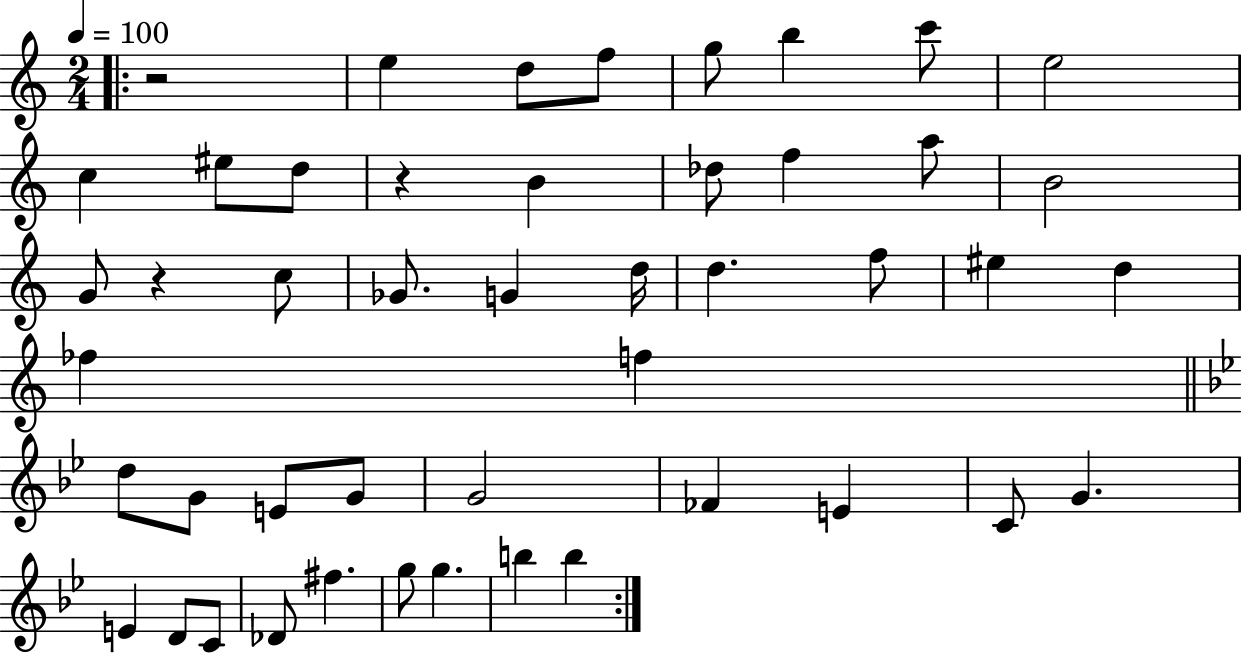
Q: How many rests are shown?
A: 3